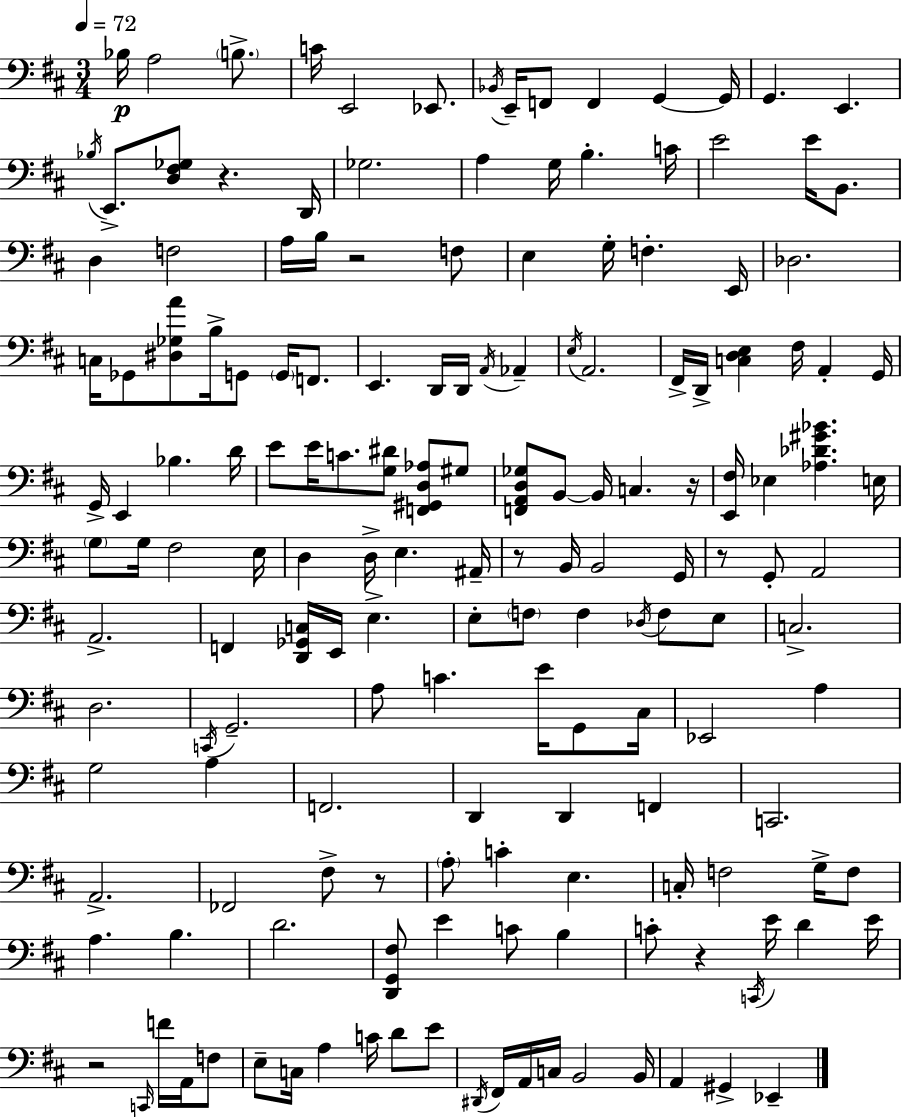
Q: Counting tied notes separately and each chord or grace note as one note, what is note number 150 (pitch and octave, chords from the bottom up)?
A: F#2